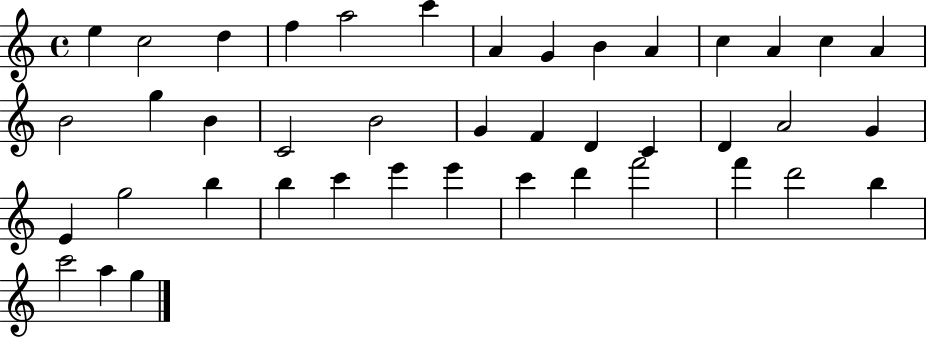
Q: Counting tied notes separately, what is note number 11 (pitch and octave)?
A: C5